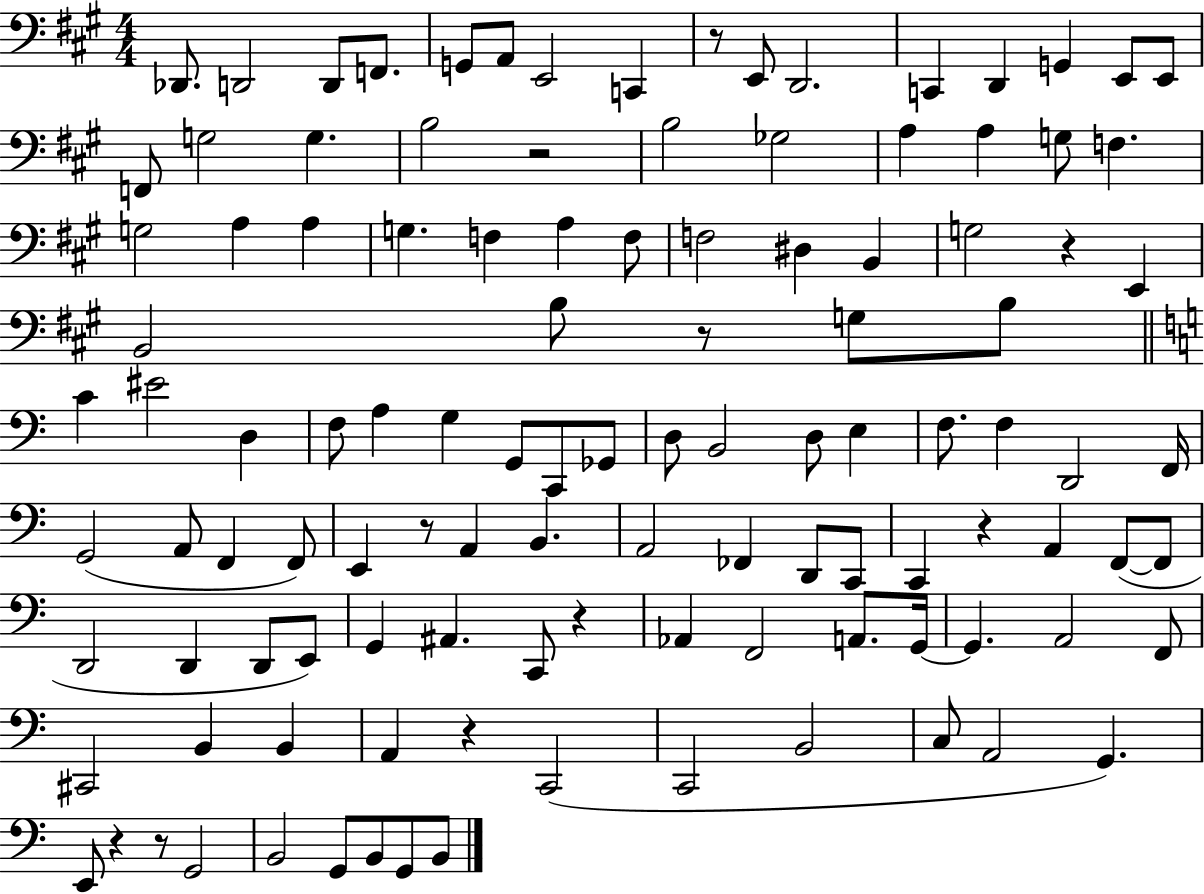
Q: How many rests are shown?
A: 10